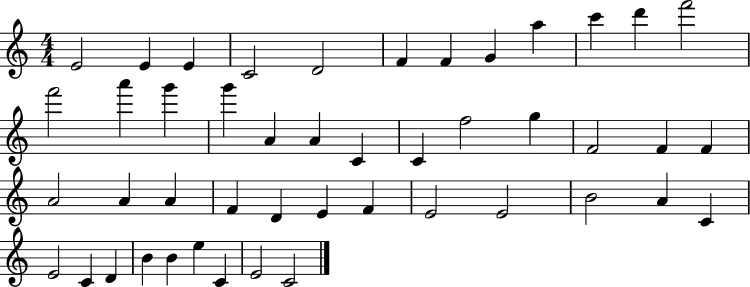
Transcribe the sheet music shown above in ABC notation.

X:1
T:
M:4/4
L:1/8
K:C
E4 E2 E2 | C4 D4 | F2 F2 G2 a2 | c'2 d'2 f'4 |
f'4 a'2 g'2 | g'2 A2 A2 C2 | C2 f4 g2 | F4 F2 F2 |
A4 A2 A2 | F2 D2 E2 F2 | E4 E4 | B4 A2 C2 |
E4 C2 D2 | B2 B2 e2 C2 | E4 C4 |]